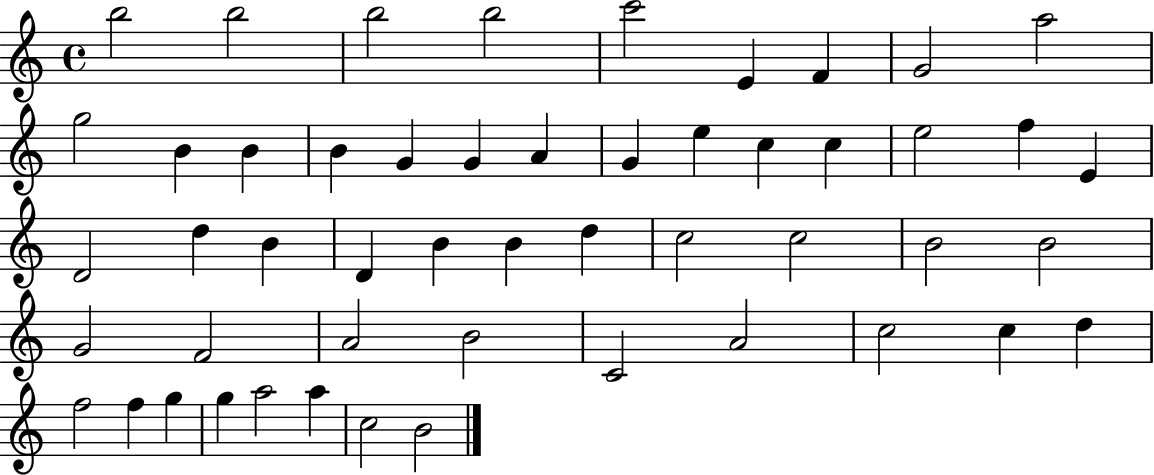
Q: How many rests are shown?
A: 0